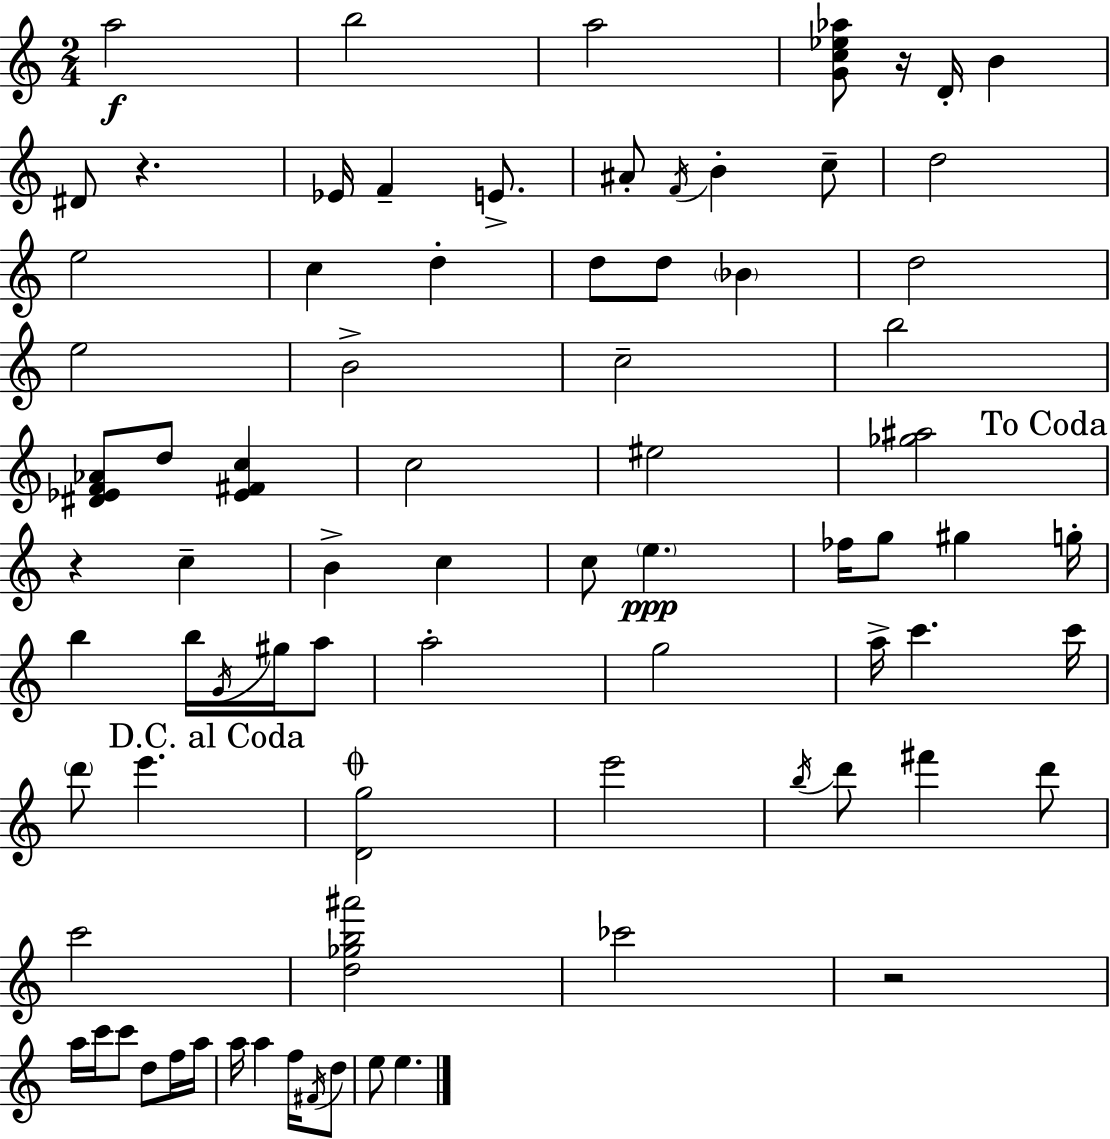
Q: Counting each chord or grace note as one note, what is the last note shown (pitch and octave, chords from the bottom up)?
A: E5